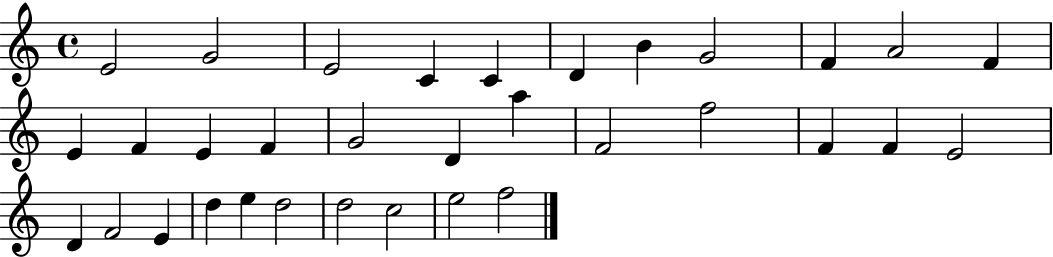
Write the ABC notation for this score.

X:1
T:
M:C
L:1/8
K:C
E4 G4 | E4 C2 C2 | D2 B2 G4 | F2 A4 F2 |
E2 F2 E2 F2 | G4 D2 a2 | F4 f4 | F2 F2 E4 |
D2 F4 E2 | d2 e2 d4 | d4 c4 | e4 f4 |]